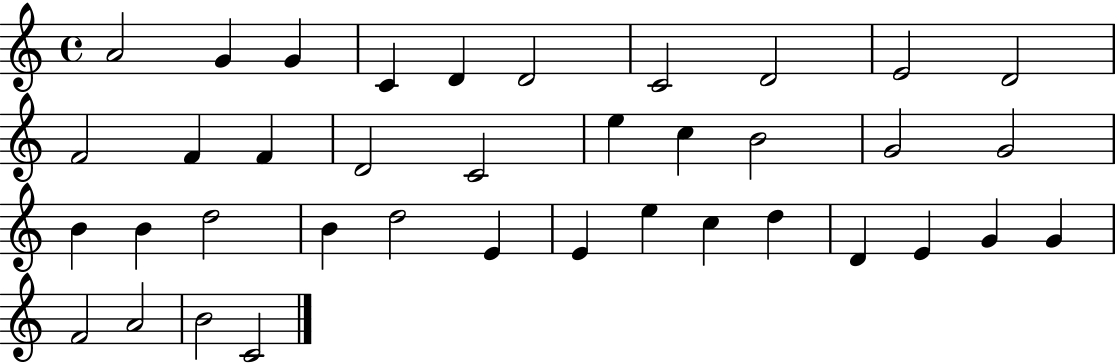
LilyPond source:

{
  \clef treble
  \time 4/4
  \defaultTimeSignature
  \key c \major
  a'2 g'4 g'4 | c'4 d'4 d'2 | c'2 d'2 | e'2 d'2 | \break f'2 f'4 f'4 | d'2 c'2 | e''4 c''4 b'2 | g'2 g'2 | \break b'4 b'4 d''2 | b'4 d''2 e'4 | e'4 e''4 c''4 d''4 | d'4 e'4 g'4 g'4 | \break f'2 a'2 | b'2 c'2 | \bar "|."
}